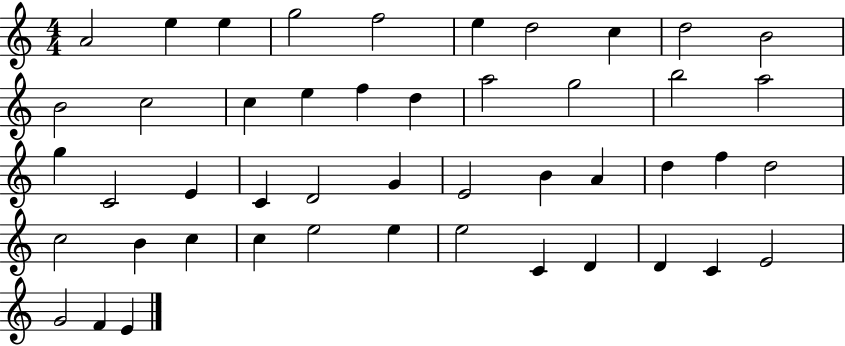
{
  \clef treble
  \numericTimeSignature
  \time 4/4
  \key c \major
  a'2 e''4 e''4 | g''2 f''2 | e''4 d''2 c''4 | d''2 b'2 | \break b'2 c''2 | c''4 e''4 f''4 d''4 | a''2 g''2 | b''2 a''2 | \break g''4 c'2 e'4 | c'4 d'2 g'4 | e'2 b'4 a'4 | d''4 f''4 d''2 | \break c''2 b'4 c''4 | c''4 e''2 e''4 | e''2 c'4 d'4 | d'4 c'4 e'2 | \break g'2 f'4 e'4 | \bar "|."
}